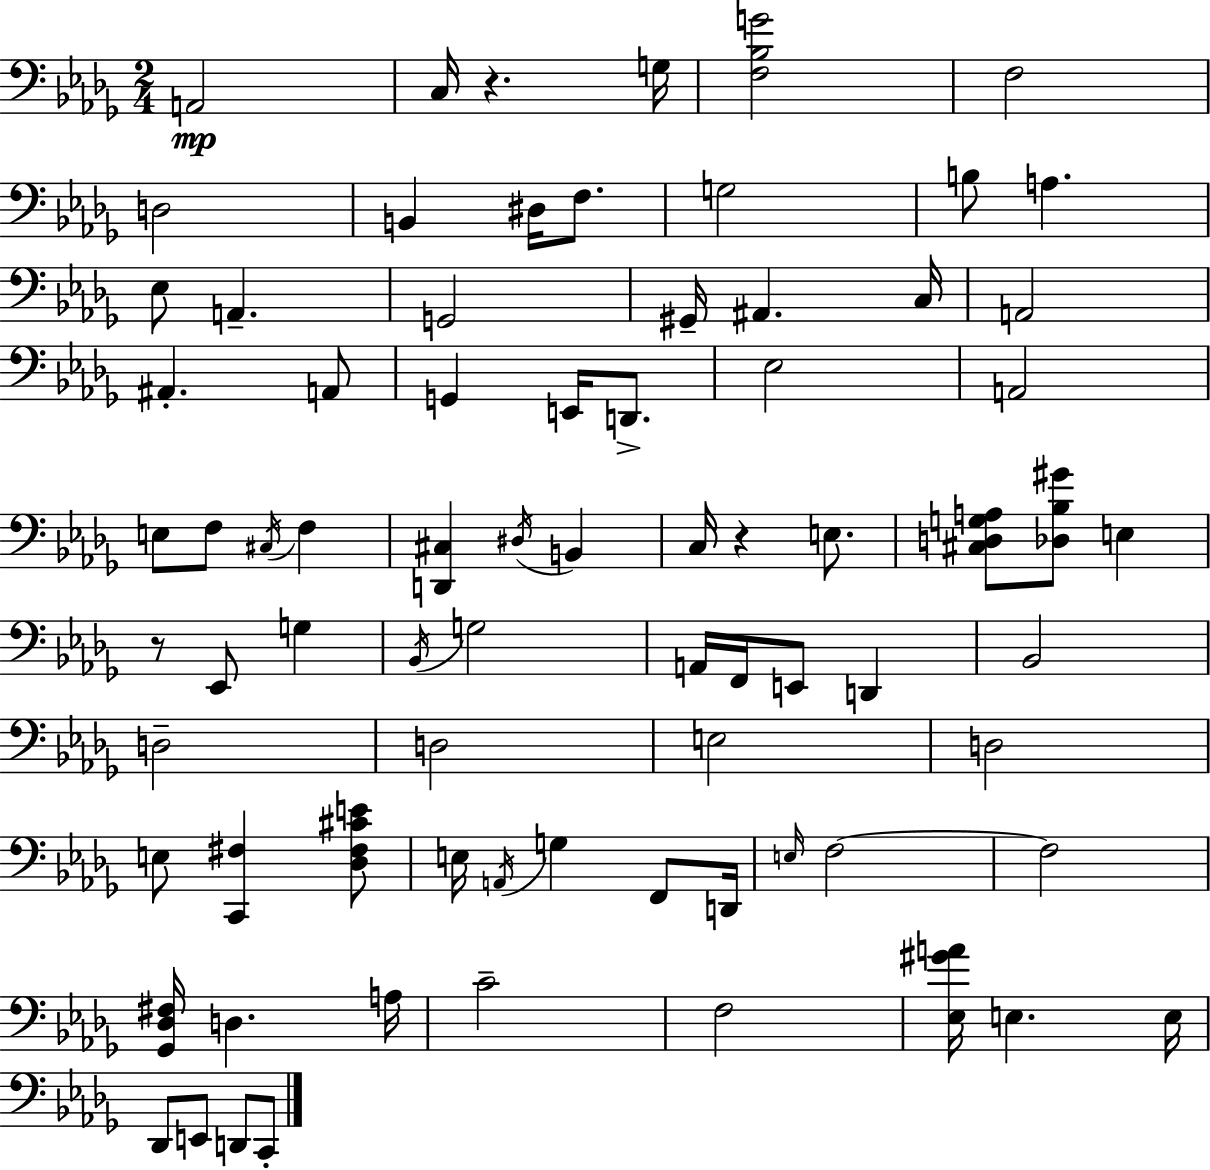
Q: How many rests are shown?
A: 3